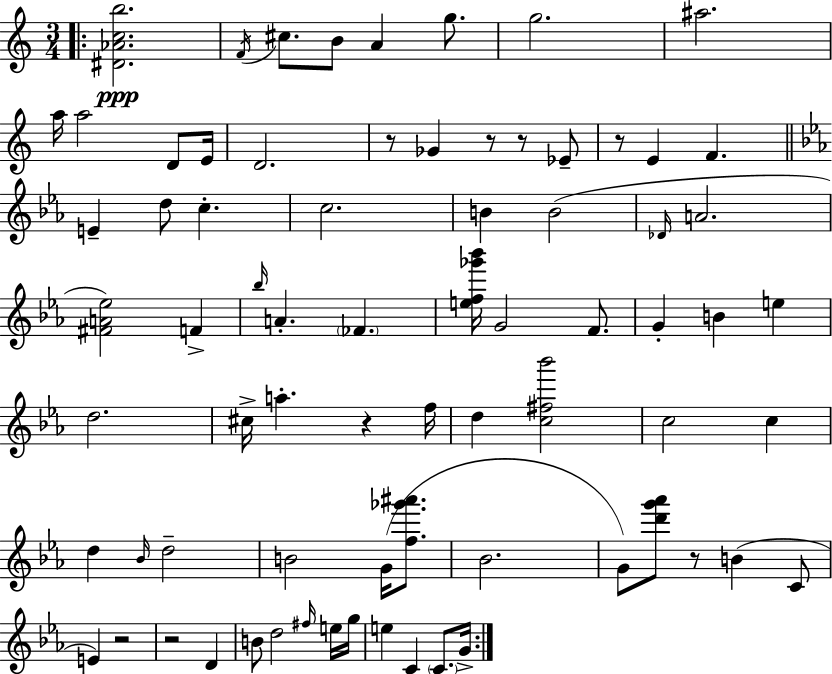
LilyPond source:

{
  \clef treble
  \numericTimeSignature
  \time 3/4
  \key c \major
  \repeat volta 2 { \bar ".|:" <dis' aes' c'' b''>2.\ppp | \acciaccatura { f'16 } cis''8. b'8 a'4 g''8. | g''2. | ais''2. | \break a''16 a''2 d'8 e'16 | d'2. | r8 ges'4 r8 r8 ees'8-- | r8 e'4 f'4. | \break \bar "||" \break \key c \minor e'4-- d''8 c''4.-. | c''2. | b'4 b'2( | \grace { des'16 } a'2. | \break <fis' a' ees''>2) f'4-> | \grace { bes''16 } a'4.-. \parenthesize fes'4. | <e'' f'' ges''' bes'''>16 g'2 f'8. | g'4-. b'4 e''4 | \break d''2. | cis''16-> a''4.-. r4 f''16 | d''4 <c'' fis'' bes'''>2 | c''2 c''4 | \break d''4 \grace { bes'16 } d''2-- | b'2 g'16( <f'' ges''' ais'''>8. | bes'2. | g'8) <d''' g''' aes'''>8 r8 b'4( c'8 | \break e'4) r2 | r2 d'4 | b'8 d''2 \grace { fis''16 } e''16 g''16 | e''4 c'4 \parenthesize c'8. g'16-> | \break }
}